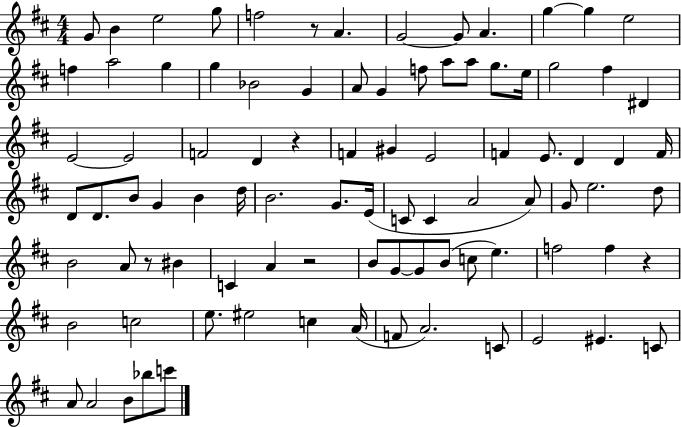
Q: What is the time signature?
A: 4/4